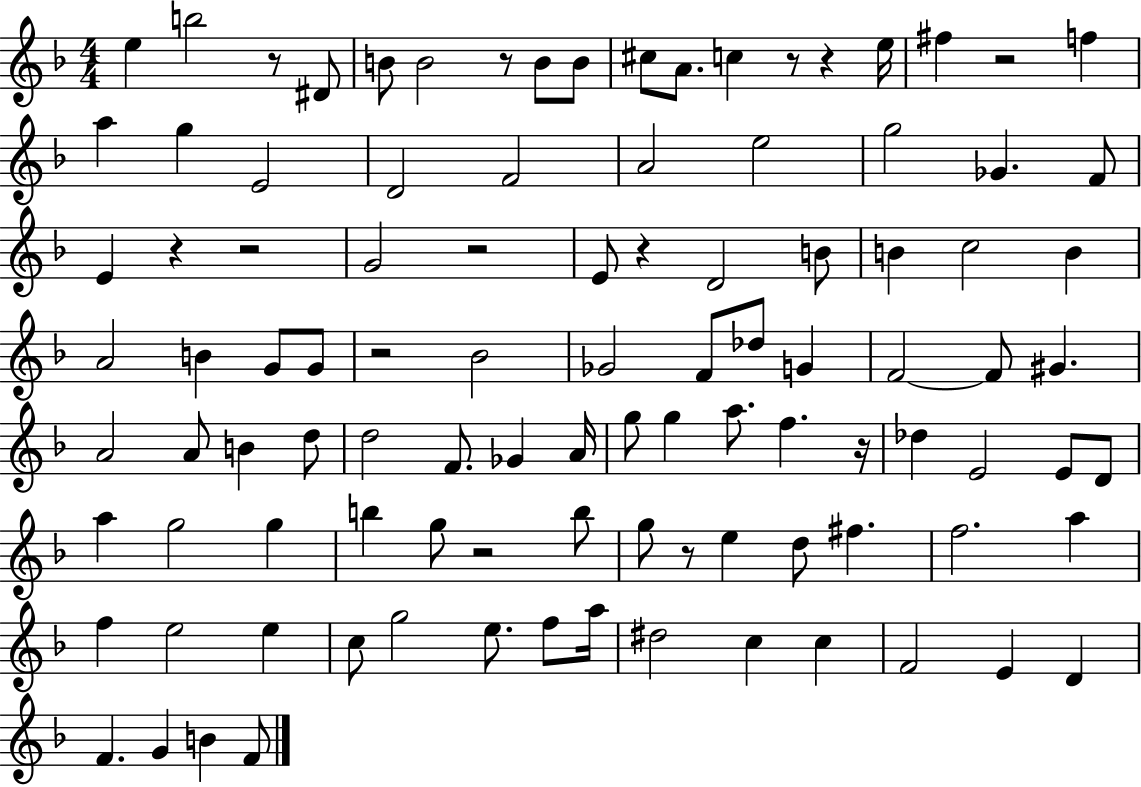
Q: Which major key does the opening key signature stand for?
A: F major